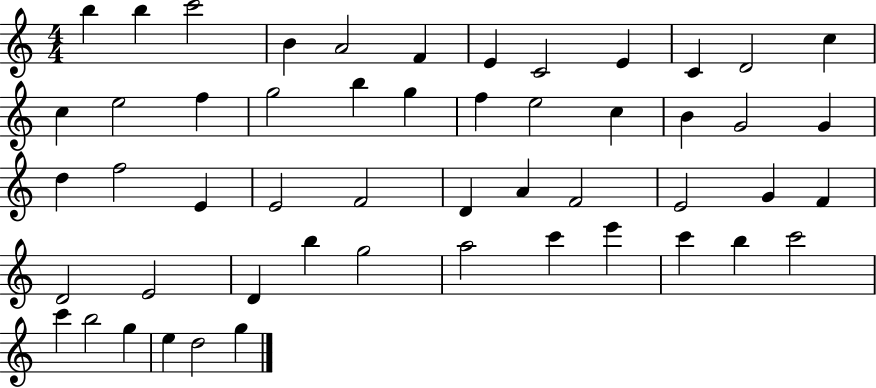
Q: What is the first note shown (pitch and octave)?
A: B5